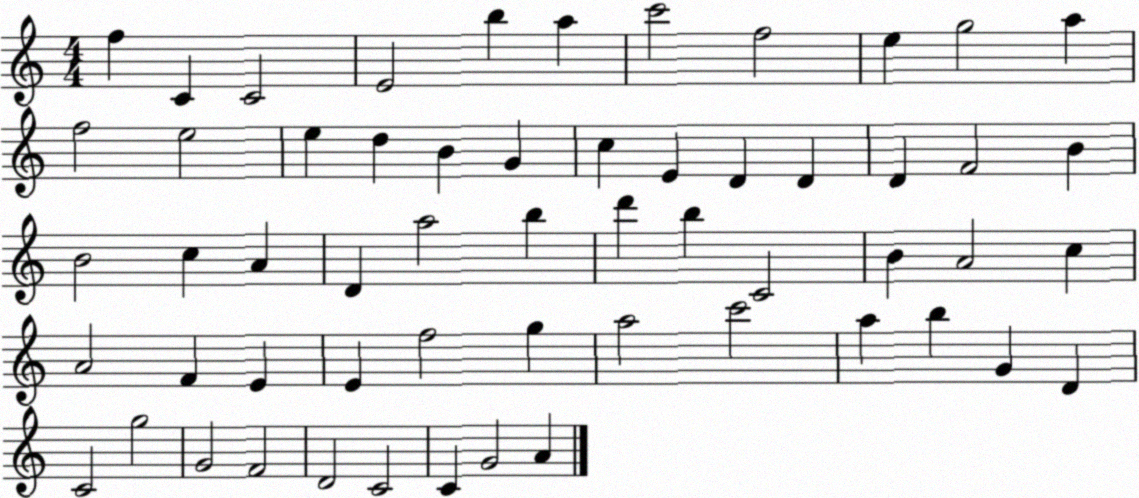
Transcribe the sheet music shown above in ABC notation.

X:1
T:
M:4/4
L:1/8
K:C
f2 C2 C4 | E4 b2 a2 | c'4 f4 | e2 g4 a2 |
f4 e4 | e2 d2 B2 G2 | c2 E2 D2 D2 | D2 F4 B2 |
B4 c2 A2 | D2 a4 b2 | d'2 b2 C4 | B2 A4 c2 |
A4 F2 E2 | E2 f4 g2 | a4 c'4 | a2 b2 G2 D2 |
C4 g4 | G4 F4 | D4 C4 | C2 G4 A2 |]